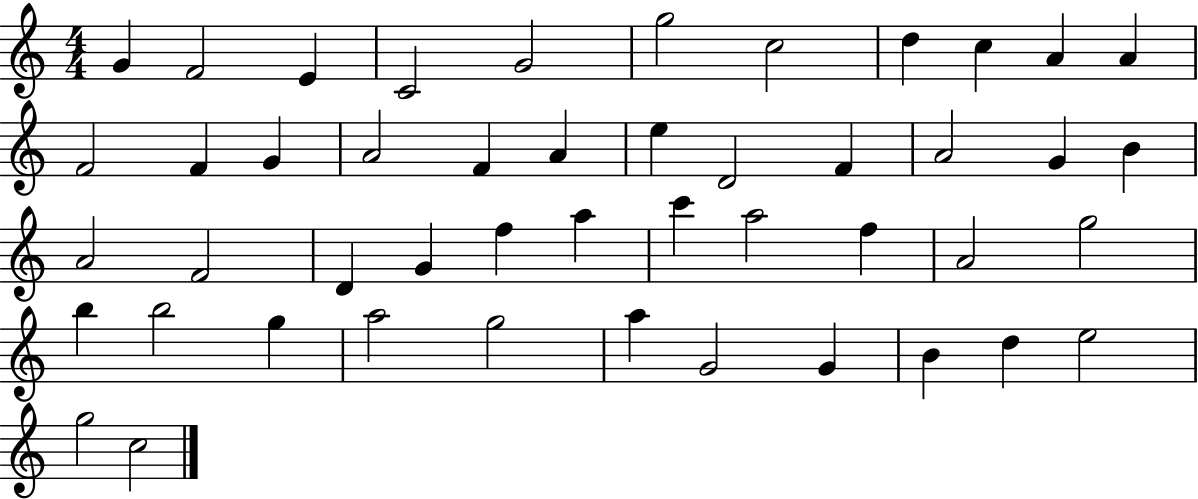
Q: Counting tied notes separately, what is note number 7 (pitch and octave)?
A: C5